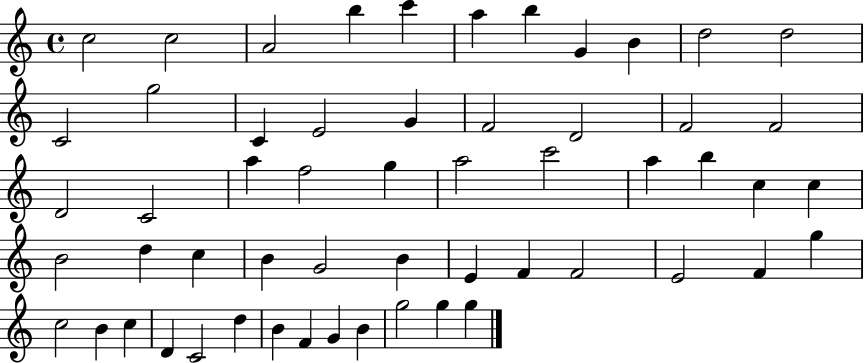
X:1
T:
M:C
L:1/8
K:C
c4 c4 | A4 b2 c'2 | a2 b2 G2 B2 | d4 d4 |
C4 g4 | C2 E4 G2 | F4 D4 | F4 F4 |
D4 C4 | a2 f4 g2 | a4 c'4 | a2 b2 c2 c2 |
B4 d2 c2 | B2 G4 B2 | E2 F2 F4 | E4 F2 g2 |
c4 B2 c2 | D2 C4 d2 | B2 F2 G2 B2 | g4 g2 g2 |]